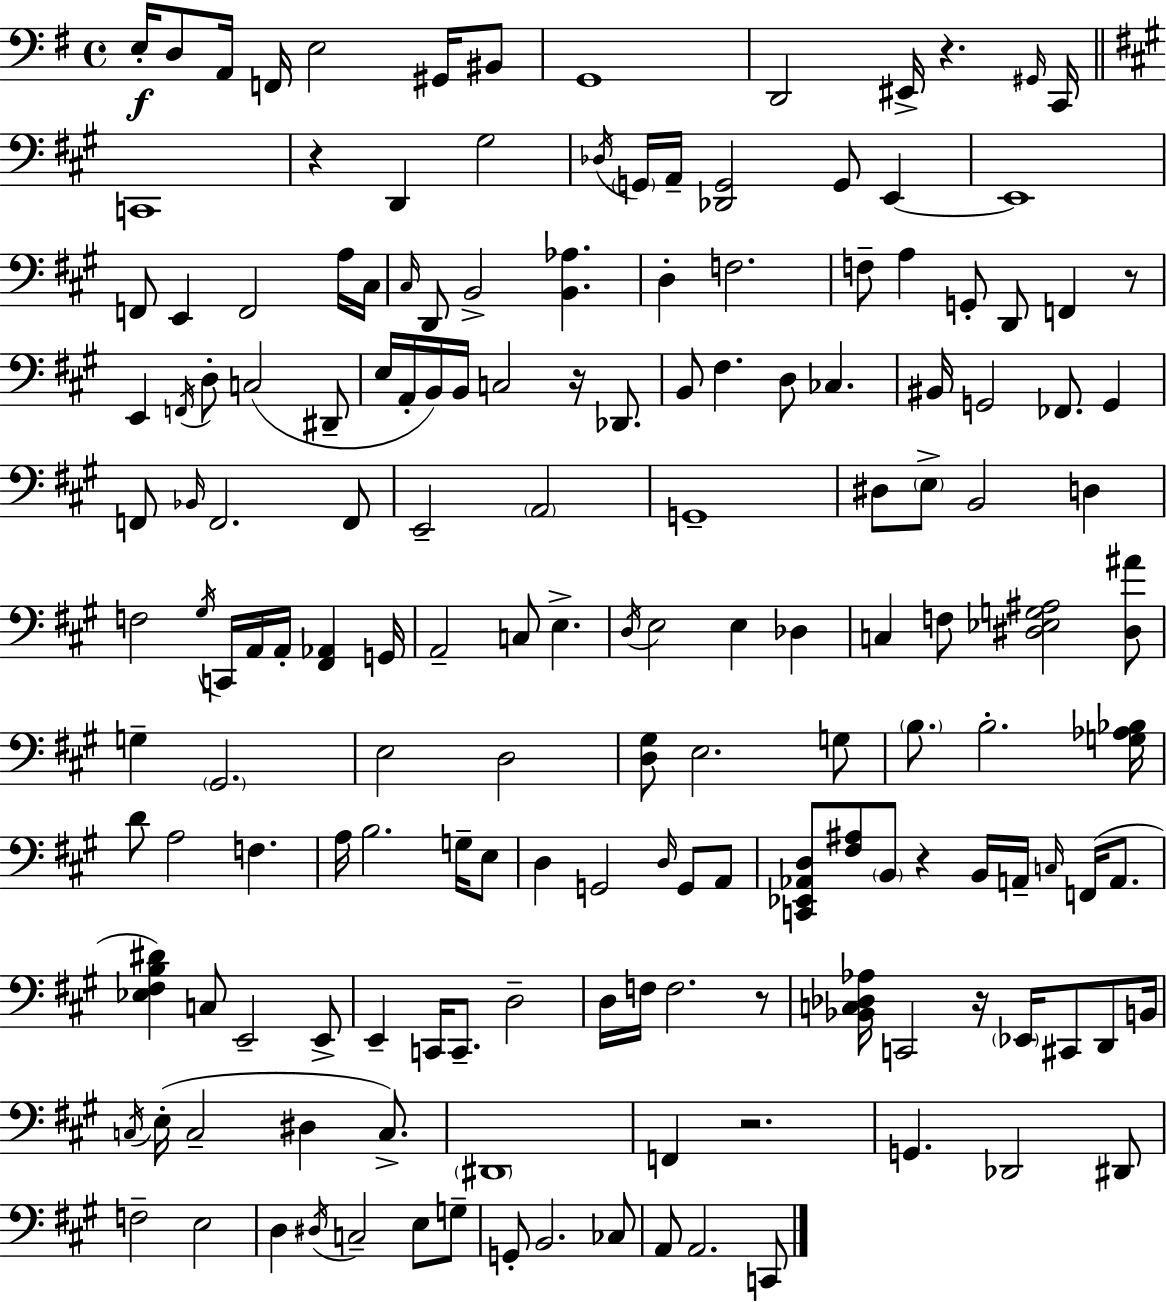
{
  \clef bass
  \time 4/4
  \defaultTimeSignature
  \key g \major
  e16-.\f d8 a,16 f,16 e2 gis,16 bis,8 | g,1 | d,2 eis,16-> r4. \grace { gis,16 } c,16 | \bar "||" \break \key a \major c,1 | r4 d,4 gis2 | \acciaccatura { des16 } \parenthesize g,16 a,16-- <des, g,>2 g,8 e,4~ | e,1 | \break f,8 e,4 f,2 a16 cis16 | \grace { cis16 } d,8 b,2-> <b, aes>4. | d4-. f2. | f8-- a4 g,8-. d,8 f,4 r8 | \break e,4 \acciaccatura { f,16 } d8-. c2( dis,8-- | e16 a,16-. b,16) b,16 c2 r16 des,8. | b,8 fis4. d8 ces4. | bis,16 g,2 fes,8. g,4 | \break f,8 \grace { bes,16 } f,2. f,8 | e,2-- \parenthesize a,2 | g,1-- | dis8 \parenthesize e8-> b,2 d4 | \break f2 \acciaccatura { gis16 } c,16 a,16 a,16-. <fis, aes,>4 g,16 | a,2-- c8 e4.-> | \acciaccatura { d16 } e2 e4 des4 | c4 f8 <dis ees g ais>2 <dis ais'>8 | \break g4-- \parenthesize gis,2. | e2 d2 | <d gis>8 e2. g8 | \parenthesize b8. b2.-. <g aes bes>16 | \break d'8 a2 f4. | a16 b2. g16-- e8 | d4 g,2 \grace { d16 } g,8 a,8 | <c, ees, aes, d>8 <fis ais>8 \parenthesize b,8 r4 b,16 a,16-- \grace { c16 } f,16( a,8. | \break <ees fis b dis'>4) c8 e,2-- e,8-> | e,4-- c,16 c,8.-- d2-- | d16 f16 f2. r8 | <bes, c des aes>16 c,2 r16 \parenthesize ees,16 cis,8 d,8 b,16 | \break \acciaccatura { c16 } e16-.( c2-- dis4 c8.->) | \parenthesize dis,1 | f,4 r2. | g,4. des,2 dis,8 | \break f2-- e2 | d4 \acciaccatura { dis16 } c2-- e8 g8-- | g,8-. b,2. ces8 | a,8 a,2. c,8 | \break \bar "|."
}